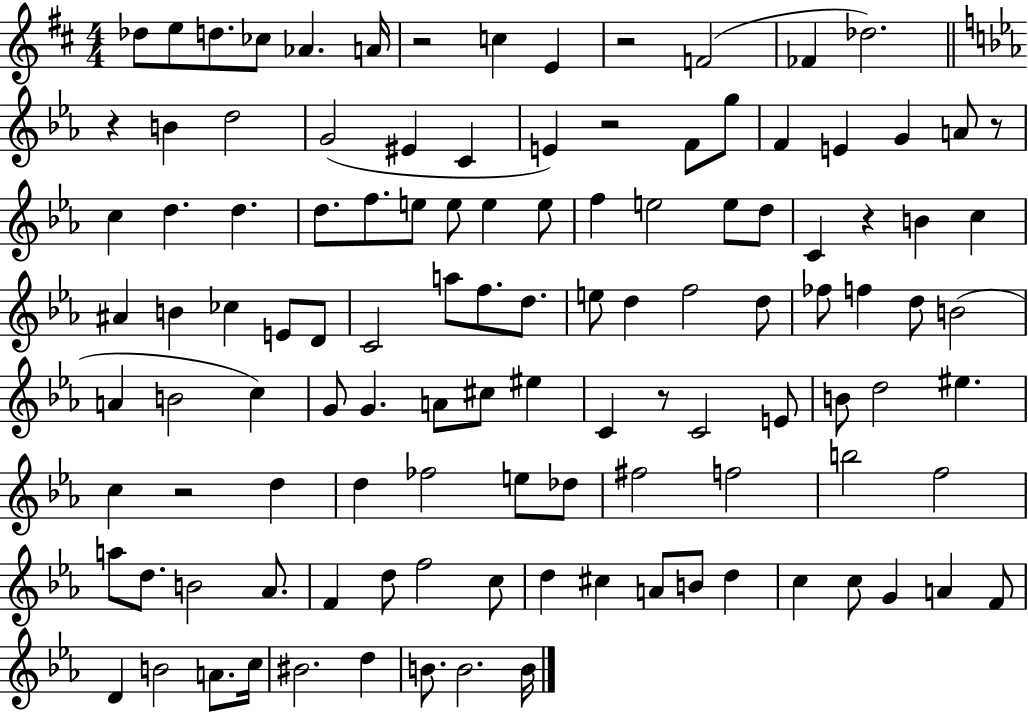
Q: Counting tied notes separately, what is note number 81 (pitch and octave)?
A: A5